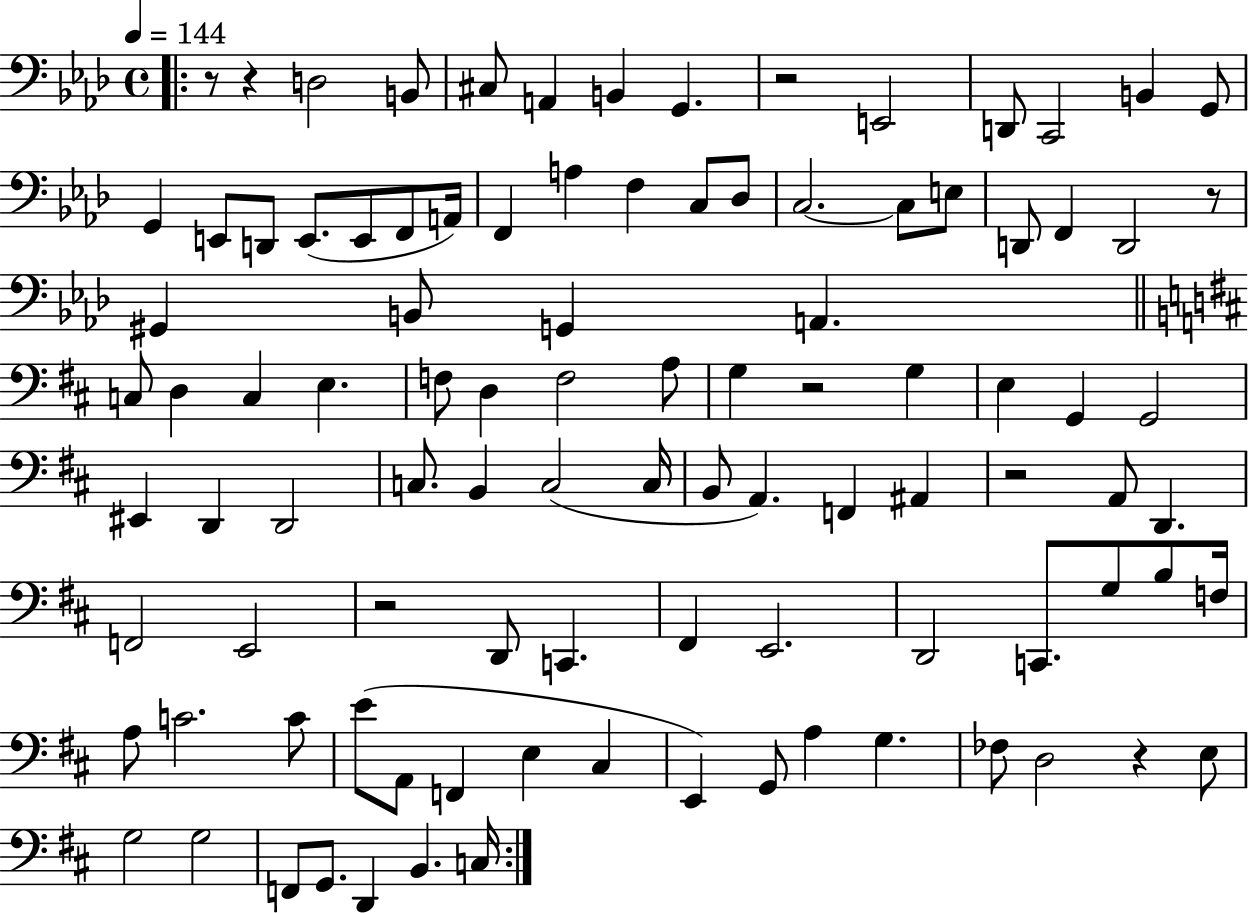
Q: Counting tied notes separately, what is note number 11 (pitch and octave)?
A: G2